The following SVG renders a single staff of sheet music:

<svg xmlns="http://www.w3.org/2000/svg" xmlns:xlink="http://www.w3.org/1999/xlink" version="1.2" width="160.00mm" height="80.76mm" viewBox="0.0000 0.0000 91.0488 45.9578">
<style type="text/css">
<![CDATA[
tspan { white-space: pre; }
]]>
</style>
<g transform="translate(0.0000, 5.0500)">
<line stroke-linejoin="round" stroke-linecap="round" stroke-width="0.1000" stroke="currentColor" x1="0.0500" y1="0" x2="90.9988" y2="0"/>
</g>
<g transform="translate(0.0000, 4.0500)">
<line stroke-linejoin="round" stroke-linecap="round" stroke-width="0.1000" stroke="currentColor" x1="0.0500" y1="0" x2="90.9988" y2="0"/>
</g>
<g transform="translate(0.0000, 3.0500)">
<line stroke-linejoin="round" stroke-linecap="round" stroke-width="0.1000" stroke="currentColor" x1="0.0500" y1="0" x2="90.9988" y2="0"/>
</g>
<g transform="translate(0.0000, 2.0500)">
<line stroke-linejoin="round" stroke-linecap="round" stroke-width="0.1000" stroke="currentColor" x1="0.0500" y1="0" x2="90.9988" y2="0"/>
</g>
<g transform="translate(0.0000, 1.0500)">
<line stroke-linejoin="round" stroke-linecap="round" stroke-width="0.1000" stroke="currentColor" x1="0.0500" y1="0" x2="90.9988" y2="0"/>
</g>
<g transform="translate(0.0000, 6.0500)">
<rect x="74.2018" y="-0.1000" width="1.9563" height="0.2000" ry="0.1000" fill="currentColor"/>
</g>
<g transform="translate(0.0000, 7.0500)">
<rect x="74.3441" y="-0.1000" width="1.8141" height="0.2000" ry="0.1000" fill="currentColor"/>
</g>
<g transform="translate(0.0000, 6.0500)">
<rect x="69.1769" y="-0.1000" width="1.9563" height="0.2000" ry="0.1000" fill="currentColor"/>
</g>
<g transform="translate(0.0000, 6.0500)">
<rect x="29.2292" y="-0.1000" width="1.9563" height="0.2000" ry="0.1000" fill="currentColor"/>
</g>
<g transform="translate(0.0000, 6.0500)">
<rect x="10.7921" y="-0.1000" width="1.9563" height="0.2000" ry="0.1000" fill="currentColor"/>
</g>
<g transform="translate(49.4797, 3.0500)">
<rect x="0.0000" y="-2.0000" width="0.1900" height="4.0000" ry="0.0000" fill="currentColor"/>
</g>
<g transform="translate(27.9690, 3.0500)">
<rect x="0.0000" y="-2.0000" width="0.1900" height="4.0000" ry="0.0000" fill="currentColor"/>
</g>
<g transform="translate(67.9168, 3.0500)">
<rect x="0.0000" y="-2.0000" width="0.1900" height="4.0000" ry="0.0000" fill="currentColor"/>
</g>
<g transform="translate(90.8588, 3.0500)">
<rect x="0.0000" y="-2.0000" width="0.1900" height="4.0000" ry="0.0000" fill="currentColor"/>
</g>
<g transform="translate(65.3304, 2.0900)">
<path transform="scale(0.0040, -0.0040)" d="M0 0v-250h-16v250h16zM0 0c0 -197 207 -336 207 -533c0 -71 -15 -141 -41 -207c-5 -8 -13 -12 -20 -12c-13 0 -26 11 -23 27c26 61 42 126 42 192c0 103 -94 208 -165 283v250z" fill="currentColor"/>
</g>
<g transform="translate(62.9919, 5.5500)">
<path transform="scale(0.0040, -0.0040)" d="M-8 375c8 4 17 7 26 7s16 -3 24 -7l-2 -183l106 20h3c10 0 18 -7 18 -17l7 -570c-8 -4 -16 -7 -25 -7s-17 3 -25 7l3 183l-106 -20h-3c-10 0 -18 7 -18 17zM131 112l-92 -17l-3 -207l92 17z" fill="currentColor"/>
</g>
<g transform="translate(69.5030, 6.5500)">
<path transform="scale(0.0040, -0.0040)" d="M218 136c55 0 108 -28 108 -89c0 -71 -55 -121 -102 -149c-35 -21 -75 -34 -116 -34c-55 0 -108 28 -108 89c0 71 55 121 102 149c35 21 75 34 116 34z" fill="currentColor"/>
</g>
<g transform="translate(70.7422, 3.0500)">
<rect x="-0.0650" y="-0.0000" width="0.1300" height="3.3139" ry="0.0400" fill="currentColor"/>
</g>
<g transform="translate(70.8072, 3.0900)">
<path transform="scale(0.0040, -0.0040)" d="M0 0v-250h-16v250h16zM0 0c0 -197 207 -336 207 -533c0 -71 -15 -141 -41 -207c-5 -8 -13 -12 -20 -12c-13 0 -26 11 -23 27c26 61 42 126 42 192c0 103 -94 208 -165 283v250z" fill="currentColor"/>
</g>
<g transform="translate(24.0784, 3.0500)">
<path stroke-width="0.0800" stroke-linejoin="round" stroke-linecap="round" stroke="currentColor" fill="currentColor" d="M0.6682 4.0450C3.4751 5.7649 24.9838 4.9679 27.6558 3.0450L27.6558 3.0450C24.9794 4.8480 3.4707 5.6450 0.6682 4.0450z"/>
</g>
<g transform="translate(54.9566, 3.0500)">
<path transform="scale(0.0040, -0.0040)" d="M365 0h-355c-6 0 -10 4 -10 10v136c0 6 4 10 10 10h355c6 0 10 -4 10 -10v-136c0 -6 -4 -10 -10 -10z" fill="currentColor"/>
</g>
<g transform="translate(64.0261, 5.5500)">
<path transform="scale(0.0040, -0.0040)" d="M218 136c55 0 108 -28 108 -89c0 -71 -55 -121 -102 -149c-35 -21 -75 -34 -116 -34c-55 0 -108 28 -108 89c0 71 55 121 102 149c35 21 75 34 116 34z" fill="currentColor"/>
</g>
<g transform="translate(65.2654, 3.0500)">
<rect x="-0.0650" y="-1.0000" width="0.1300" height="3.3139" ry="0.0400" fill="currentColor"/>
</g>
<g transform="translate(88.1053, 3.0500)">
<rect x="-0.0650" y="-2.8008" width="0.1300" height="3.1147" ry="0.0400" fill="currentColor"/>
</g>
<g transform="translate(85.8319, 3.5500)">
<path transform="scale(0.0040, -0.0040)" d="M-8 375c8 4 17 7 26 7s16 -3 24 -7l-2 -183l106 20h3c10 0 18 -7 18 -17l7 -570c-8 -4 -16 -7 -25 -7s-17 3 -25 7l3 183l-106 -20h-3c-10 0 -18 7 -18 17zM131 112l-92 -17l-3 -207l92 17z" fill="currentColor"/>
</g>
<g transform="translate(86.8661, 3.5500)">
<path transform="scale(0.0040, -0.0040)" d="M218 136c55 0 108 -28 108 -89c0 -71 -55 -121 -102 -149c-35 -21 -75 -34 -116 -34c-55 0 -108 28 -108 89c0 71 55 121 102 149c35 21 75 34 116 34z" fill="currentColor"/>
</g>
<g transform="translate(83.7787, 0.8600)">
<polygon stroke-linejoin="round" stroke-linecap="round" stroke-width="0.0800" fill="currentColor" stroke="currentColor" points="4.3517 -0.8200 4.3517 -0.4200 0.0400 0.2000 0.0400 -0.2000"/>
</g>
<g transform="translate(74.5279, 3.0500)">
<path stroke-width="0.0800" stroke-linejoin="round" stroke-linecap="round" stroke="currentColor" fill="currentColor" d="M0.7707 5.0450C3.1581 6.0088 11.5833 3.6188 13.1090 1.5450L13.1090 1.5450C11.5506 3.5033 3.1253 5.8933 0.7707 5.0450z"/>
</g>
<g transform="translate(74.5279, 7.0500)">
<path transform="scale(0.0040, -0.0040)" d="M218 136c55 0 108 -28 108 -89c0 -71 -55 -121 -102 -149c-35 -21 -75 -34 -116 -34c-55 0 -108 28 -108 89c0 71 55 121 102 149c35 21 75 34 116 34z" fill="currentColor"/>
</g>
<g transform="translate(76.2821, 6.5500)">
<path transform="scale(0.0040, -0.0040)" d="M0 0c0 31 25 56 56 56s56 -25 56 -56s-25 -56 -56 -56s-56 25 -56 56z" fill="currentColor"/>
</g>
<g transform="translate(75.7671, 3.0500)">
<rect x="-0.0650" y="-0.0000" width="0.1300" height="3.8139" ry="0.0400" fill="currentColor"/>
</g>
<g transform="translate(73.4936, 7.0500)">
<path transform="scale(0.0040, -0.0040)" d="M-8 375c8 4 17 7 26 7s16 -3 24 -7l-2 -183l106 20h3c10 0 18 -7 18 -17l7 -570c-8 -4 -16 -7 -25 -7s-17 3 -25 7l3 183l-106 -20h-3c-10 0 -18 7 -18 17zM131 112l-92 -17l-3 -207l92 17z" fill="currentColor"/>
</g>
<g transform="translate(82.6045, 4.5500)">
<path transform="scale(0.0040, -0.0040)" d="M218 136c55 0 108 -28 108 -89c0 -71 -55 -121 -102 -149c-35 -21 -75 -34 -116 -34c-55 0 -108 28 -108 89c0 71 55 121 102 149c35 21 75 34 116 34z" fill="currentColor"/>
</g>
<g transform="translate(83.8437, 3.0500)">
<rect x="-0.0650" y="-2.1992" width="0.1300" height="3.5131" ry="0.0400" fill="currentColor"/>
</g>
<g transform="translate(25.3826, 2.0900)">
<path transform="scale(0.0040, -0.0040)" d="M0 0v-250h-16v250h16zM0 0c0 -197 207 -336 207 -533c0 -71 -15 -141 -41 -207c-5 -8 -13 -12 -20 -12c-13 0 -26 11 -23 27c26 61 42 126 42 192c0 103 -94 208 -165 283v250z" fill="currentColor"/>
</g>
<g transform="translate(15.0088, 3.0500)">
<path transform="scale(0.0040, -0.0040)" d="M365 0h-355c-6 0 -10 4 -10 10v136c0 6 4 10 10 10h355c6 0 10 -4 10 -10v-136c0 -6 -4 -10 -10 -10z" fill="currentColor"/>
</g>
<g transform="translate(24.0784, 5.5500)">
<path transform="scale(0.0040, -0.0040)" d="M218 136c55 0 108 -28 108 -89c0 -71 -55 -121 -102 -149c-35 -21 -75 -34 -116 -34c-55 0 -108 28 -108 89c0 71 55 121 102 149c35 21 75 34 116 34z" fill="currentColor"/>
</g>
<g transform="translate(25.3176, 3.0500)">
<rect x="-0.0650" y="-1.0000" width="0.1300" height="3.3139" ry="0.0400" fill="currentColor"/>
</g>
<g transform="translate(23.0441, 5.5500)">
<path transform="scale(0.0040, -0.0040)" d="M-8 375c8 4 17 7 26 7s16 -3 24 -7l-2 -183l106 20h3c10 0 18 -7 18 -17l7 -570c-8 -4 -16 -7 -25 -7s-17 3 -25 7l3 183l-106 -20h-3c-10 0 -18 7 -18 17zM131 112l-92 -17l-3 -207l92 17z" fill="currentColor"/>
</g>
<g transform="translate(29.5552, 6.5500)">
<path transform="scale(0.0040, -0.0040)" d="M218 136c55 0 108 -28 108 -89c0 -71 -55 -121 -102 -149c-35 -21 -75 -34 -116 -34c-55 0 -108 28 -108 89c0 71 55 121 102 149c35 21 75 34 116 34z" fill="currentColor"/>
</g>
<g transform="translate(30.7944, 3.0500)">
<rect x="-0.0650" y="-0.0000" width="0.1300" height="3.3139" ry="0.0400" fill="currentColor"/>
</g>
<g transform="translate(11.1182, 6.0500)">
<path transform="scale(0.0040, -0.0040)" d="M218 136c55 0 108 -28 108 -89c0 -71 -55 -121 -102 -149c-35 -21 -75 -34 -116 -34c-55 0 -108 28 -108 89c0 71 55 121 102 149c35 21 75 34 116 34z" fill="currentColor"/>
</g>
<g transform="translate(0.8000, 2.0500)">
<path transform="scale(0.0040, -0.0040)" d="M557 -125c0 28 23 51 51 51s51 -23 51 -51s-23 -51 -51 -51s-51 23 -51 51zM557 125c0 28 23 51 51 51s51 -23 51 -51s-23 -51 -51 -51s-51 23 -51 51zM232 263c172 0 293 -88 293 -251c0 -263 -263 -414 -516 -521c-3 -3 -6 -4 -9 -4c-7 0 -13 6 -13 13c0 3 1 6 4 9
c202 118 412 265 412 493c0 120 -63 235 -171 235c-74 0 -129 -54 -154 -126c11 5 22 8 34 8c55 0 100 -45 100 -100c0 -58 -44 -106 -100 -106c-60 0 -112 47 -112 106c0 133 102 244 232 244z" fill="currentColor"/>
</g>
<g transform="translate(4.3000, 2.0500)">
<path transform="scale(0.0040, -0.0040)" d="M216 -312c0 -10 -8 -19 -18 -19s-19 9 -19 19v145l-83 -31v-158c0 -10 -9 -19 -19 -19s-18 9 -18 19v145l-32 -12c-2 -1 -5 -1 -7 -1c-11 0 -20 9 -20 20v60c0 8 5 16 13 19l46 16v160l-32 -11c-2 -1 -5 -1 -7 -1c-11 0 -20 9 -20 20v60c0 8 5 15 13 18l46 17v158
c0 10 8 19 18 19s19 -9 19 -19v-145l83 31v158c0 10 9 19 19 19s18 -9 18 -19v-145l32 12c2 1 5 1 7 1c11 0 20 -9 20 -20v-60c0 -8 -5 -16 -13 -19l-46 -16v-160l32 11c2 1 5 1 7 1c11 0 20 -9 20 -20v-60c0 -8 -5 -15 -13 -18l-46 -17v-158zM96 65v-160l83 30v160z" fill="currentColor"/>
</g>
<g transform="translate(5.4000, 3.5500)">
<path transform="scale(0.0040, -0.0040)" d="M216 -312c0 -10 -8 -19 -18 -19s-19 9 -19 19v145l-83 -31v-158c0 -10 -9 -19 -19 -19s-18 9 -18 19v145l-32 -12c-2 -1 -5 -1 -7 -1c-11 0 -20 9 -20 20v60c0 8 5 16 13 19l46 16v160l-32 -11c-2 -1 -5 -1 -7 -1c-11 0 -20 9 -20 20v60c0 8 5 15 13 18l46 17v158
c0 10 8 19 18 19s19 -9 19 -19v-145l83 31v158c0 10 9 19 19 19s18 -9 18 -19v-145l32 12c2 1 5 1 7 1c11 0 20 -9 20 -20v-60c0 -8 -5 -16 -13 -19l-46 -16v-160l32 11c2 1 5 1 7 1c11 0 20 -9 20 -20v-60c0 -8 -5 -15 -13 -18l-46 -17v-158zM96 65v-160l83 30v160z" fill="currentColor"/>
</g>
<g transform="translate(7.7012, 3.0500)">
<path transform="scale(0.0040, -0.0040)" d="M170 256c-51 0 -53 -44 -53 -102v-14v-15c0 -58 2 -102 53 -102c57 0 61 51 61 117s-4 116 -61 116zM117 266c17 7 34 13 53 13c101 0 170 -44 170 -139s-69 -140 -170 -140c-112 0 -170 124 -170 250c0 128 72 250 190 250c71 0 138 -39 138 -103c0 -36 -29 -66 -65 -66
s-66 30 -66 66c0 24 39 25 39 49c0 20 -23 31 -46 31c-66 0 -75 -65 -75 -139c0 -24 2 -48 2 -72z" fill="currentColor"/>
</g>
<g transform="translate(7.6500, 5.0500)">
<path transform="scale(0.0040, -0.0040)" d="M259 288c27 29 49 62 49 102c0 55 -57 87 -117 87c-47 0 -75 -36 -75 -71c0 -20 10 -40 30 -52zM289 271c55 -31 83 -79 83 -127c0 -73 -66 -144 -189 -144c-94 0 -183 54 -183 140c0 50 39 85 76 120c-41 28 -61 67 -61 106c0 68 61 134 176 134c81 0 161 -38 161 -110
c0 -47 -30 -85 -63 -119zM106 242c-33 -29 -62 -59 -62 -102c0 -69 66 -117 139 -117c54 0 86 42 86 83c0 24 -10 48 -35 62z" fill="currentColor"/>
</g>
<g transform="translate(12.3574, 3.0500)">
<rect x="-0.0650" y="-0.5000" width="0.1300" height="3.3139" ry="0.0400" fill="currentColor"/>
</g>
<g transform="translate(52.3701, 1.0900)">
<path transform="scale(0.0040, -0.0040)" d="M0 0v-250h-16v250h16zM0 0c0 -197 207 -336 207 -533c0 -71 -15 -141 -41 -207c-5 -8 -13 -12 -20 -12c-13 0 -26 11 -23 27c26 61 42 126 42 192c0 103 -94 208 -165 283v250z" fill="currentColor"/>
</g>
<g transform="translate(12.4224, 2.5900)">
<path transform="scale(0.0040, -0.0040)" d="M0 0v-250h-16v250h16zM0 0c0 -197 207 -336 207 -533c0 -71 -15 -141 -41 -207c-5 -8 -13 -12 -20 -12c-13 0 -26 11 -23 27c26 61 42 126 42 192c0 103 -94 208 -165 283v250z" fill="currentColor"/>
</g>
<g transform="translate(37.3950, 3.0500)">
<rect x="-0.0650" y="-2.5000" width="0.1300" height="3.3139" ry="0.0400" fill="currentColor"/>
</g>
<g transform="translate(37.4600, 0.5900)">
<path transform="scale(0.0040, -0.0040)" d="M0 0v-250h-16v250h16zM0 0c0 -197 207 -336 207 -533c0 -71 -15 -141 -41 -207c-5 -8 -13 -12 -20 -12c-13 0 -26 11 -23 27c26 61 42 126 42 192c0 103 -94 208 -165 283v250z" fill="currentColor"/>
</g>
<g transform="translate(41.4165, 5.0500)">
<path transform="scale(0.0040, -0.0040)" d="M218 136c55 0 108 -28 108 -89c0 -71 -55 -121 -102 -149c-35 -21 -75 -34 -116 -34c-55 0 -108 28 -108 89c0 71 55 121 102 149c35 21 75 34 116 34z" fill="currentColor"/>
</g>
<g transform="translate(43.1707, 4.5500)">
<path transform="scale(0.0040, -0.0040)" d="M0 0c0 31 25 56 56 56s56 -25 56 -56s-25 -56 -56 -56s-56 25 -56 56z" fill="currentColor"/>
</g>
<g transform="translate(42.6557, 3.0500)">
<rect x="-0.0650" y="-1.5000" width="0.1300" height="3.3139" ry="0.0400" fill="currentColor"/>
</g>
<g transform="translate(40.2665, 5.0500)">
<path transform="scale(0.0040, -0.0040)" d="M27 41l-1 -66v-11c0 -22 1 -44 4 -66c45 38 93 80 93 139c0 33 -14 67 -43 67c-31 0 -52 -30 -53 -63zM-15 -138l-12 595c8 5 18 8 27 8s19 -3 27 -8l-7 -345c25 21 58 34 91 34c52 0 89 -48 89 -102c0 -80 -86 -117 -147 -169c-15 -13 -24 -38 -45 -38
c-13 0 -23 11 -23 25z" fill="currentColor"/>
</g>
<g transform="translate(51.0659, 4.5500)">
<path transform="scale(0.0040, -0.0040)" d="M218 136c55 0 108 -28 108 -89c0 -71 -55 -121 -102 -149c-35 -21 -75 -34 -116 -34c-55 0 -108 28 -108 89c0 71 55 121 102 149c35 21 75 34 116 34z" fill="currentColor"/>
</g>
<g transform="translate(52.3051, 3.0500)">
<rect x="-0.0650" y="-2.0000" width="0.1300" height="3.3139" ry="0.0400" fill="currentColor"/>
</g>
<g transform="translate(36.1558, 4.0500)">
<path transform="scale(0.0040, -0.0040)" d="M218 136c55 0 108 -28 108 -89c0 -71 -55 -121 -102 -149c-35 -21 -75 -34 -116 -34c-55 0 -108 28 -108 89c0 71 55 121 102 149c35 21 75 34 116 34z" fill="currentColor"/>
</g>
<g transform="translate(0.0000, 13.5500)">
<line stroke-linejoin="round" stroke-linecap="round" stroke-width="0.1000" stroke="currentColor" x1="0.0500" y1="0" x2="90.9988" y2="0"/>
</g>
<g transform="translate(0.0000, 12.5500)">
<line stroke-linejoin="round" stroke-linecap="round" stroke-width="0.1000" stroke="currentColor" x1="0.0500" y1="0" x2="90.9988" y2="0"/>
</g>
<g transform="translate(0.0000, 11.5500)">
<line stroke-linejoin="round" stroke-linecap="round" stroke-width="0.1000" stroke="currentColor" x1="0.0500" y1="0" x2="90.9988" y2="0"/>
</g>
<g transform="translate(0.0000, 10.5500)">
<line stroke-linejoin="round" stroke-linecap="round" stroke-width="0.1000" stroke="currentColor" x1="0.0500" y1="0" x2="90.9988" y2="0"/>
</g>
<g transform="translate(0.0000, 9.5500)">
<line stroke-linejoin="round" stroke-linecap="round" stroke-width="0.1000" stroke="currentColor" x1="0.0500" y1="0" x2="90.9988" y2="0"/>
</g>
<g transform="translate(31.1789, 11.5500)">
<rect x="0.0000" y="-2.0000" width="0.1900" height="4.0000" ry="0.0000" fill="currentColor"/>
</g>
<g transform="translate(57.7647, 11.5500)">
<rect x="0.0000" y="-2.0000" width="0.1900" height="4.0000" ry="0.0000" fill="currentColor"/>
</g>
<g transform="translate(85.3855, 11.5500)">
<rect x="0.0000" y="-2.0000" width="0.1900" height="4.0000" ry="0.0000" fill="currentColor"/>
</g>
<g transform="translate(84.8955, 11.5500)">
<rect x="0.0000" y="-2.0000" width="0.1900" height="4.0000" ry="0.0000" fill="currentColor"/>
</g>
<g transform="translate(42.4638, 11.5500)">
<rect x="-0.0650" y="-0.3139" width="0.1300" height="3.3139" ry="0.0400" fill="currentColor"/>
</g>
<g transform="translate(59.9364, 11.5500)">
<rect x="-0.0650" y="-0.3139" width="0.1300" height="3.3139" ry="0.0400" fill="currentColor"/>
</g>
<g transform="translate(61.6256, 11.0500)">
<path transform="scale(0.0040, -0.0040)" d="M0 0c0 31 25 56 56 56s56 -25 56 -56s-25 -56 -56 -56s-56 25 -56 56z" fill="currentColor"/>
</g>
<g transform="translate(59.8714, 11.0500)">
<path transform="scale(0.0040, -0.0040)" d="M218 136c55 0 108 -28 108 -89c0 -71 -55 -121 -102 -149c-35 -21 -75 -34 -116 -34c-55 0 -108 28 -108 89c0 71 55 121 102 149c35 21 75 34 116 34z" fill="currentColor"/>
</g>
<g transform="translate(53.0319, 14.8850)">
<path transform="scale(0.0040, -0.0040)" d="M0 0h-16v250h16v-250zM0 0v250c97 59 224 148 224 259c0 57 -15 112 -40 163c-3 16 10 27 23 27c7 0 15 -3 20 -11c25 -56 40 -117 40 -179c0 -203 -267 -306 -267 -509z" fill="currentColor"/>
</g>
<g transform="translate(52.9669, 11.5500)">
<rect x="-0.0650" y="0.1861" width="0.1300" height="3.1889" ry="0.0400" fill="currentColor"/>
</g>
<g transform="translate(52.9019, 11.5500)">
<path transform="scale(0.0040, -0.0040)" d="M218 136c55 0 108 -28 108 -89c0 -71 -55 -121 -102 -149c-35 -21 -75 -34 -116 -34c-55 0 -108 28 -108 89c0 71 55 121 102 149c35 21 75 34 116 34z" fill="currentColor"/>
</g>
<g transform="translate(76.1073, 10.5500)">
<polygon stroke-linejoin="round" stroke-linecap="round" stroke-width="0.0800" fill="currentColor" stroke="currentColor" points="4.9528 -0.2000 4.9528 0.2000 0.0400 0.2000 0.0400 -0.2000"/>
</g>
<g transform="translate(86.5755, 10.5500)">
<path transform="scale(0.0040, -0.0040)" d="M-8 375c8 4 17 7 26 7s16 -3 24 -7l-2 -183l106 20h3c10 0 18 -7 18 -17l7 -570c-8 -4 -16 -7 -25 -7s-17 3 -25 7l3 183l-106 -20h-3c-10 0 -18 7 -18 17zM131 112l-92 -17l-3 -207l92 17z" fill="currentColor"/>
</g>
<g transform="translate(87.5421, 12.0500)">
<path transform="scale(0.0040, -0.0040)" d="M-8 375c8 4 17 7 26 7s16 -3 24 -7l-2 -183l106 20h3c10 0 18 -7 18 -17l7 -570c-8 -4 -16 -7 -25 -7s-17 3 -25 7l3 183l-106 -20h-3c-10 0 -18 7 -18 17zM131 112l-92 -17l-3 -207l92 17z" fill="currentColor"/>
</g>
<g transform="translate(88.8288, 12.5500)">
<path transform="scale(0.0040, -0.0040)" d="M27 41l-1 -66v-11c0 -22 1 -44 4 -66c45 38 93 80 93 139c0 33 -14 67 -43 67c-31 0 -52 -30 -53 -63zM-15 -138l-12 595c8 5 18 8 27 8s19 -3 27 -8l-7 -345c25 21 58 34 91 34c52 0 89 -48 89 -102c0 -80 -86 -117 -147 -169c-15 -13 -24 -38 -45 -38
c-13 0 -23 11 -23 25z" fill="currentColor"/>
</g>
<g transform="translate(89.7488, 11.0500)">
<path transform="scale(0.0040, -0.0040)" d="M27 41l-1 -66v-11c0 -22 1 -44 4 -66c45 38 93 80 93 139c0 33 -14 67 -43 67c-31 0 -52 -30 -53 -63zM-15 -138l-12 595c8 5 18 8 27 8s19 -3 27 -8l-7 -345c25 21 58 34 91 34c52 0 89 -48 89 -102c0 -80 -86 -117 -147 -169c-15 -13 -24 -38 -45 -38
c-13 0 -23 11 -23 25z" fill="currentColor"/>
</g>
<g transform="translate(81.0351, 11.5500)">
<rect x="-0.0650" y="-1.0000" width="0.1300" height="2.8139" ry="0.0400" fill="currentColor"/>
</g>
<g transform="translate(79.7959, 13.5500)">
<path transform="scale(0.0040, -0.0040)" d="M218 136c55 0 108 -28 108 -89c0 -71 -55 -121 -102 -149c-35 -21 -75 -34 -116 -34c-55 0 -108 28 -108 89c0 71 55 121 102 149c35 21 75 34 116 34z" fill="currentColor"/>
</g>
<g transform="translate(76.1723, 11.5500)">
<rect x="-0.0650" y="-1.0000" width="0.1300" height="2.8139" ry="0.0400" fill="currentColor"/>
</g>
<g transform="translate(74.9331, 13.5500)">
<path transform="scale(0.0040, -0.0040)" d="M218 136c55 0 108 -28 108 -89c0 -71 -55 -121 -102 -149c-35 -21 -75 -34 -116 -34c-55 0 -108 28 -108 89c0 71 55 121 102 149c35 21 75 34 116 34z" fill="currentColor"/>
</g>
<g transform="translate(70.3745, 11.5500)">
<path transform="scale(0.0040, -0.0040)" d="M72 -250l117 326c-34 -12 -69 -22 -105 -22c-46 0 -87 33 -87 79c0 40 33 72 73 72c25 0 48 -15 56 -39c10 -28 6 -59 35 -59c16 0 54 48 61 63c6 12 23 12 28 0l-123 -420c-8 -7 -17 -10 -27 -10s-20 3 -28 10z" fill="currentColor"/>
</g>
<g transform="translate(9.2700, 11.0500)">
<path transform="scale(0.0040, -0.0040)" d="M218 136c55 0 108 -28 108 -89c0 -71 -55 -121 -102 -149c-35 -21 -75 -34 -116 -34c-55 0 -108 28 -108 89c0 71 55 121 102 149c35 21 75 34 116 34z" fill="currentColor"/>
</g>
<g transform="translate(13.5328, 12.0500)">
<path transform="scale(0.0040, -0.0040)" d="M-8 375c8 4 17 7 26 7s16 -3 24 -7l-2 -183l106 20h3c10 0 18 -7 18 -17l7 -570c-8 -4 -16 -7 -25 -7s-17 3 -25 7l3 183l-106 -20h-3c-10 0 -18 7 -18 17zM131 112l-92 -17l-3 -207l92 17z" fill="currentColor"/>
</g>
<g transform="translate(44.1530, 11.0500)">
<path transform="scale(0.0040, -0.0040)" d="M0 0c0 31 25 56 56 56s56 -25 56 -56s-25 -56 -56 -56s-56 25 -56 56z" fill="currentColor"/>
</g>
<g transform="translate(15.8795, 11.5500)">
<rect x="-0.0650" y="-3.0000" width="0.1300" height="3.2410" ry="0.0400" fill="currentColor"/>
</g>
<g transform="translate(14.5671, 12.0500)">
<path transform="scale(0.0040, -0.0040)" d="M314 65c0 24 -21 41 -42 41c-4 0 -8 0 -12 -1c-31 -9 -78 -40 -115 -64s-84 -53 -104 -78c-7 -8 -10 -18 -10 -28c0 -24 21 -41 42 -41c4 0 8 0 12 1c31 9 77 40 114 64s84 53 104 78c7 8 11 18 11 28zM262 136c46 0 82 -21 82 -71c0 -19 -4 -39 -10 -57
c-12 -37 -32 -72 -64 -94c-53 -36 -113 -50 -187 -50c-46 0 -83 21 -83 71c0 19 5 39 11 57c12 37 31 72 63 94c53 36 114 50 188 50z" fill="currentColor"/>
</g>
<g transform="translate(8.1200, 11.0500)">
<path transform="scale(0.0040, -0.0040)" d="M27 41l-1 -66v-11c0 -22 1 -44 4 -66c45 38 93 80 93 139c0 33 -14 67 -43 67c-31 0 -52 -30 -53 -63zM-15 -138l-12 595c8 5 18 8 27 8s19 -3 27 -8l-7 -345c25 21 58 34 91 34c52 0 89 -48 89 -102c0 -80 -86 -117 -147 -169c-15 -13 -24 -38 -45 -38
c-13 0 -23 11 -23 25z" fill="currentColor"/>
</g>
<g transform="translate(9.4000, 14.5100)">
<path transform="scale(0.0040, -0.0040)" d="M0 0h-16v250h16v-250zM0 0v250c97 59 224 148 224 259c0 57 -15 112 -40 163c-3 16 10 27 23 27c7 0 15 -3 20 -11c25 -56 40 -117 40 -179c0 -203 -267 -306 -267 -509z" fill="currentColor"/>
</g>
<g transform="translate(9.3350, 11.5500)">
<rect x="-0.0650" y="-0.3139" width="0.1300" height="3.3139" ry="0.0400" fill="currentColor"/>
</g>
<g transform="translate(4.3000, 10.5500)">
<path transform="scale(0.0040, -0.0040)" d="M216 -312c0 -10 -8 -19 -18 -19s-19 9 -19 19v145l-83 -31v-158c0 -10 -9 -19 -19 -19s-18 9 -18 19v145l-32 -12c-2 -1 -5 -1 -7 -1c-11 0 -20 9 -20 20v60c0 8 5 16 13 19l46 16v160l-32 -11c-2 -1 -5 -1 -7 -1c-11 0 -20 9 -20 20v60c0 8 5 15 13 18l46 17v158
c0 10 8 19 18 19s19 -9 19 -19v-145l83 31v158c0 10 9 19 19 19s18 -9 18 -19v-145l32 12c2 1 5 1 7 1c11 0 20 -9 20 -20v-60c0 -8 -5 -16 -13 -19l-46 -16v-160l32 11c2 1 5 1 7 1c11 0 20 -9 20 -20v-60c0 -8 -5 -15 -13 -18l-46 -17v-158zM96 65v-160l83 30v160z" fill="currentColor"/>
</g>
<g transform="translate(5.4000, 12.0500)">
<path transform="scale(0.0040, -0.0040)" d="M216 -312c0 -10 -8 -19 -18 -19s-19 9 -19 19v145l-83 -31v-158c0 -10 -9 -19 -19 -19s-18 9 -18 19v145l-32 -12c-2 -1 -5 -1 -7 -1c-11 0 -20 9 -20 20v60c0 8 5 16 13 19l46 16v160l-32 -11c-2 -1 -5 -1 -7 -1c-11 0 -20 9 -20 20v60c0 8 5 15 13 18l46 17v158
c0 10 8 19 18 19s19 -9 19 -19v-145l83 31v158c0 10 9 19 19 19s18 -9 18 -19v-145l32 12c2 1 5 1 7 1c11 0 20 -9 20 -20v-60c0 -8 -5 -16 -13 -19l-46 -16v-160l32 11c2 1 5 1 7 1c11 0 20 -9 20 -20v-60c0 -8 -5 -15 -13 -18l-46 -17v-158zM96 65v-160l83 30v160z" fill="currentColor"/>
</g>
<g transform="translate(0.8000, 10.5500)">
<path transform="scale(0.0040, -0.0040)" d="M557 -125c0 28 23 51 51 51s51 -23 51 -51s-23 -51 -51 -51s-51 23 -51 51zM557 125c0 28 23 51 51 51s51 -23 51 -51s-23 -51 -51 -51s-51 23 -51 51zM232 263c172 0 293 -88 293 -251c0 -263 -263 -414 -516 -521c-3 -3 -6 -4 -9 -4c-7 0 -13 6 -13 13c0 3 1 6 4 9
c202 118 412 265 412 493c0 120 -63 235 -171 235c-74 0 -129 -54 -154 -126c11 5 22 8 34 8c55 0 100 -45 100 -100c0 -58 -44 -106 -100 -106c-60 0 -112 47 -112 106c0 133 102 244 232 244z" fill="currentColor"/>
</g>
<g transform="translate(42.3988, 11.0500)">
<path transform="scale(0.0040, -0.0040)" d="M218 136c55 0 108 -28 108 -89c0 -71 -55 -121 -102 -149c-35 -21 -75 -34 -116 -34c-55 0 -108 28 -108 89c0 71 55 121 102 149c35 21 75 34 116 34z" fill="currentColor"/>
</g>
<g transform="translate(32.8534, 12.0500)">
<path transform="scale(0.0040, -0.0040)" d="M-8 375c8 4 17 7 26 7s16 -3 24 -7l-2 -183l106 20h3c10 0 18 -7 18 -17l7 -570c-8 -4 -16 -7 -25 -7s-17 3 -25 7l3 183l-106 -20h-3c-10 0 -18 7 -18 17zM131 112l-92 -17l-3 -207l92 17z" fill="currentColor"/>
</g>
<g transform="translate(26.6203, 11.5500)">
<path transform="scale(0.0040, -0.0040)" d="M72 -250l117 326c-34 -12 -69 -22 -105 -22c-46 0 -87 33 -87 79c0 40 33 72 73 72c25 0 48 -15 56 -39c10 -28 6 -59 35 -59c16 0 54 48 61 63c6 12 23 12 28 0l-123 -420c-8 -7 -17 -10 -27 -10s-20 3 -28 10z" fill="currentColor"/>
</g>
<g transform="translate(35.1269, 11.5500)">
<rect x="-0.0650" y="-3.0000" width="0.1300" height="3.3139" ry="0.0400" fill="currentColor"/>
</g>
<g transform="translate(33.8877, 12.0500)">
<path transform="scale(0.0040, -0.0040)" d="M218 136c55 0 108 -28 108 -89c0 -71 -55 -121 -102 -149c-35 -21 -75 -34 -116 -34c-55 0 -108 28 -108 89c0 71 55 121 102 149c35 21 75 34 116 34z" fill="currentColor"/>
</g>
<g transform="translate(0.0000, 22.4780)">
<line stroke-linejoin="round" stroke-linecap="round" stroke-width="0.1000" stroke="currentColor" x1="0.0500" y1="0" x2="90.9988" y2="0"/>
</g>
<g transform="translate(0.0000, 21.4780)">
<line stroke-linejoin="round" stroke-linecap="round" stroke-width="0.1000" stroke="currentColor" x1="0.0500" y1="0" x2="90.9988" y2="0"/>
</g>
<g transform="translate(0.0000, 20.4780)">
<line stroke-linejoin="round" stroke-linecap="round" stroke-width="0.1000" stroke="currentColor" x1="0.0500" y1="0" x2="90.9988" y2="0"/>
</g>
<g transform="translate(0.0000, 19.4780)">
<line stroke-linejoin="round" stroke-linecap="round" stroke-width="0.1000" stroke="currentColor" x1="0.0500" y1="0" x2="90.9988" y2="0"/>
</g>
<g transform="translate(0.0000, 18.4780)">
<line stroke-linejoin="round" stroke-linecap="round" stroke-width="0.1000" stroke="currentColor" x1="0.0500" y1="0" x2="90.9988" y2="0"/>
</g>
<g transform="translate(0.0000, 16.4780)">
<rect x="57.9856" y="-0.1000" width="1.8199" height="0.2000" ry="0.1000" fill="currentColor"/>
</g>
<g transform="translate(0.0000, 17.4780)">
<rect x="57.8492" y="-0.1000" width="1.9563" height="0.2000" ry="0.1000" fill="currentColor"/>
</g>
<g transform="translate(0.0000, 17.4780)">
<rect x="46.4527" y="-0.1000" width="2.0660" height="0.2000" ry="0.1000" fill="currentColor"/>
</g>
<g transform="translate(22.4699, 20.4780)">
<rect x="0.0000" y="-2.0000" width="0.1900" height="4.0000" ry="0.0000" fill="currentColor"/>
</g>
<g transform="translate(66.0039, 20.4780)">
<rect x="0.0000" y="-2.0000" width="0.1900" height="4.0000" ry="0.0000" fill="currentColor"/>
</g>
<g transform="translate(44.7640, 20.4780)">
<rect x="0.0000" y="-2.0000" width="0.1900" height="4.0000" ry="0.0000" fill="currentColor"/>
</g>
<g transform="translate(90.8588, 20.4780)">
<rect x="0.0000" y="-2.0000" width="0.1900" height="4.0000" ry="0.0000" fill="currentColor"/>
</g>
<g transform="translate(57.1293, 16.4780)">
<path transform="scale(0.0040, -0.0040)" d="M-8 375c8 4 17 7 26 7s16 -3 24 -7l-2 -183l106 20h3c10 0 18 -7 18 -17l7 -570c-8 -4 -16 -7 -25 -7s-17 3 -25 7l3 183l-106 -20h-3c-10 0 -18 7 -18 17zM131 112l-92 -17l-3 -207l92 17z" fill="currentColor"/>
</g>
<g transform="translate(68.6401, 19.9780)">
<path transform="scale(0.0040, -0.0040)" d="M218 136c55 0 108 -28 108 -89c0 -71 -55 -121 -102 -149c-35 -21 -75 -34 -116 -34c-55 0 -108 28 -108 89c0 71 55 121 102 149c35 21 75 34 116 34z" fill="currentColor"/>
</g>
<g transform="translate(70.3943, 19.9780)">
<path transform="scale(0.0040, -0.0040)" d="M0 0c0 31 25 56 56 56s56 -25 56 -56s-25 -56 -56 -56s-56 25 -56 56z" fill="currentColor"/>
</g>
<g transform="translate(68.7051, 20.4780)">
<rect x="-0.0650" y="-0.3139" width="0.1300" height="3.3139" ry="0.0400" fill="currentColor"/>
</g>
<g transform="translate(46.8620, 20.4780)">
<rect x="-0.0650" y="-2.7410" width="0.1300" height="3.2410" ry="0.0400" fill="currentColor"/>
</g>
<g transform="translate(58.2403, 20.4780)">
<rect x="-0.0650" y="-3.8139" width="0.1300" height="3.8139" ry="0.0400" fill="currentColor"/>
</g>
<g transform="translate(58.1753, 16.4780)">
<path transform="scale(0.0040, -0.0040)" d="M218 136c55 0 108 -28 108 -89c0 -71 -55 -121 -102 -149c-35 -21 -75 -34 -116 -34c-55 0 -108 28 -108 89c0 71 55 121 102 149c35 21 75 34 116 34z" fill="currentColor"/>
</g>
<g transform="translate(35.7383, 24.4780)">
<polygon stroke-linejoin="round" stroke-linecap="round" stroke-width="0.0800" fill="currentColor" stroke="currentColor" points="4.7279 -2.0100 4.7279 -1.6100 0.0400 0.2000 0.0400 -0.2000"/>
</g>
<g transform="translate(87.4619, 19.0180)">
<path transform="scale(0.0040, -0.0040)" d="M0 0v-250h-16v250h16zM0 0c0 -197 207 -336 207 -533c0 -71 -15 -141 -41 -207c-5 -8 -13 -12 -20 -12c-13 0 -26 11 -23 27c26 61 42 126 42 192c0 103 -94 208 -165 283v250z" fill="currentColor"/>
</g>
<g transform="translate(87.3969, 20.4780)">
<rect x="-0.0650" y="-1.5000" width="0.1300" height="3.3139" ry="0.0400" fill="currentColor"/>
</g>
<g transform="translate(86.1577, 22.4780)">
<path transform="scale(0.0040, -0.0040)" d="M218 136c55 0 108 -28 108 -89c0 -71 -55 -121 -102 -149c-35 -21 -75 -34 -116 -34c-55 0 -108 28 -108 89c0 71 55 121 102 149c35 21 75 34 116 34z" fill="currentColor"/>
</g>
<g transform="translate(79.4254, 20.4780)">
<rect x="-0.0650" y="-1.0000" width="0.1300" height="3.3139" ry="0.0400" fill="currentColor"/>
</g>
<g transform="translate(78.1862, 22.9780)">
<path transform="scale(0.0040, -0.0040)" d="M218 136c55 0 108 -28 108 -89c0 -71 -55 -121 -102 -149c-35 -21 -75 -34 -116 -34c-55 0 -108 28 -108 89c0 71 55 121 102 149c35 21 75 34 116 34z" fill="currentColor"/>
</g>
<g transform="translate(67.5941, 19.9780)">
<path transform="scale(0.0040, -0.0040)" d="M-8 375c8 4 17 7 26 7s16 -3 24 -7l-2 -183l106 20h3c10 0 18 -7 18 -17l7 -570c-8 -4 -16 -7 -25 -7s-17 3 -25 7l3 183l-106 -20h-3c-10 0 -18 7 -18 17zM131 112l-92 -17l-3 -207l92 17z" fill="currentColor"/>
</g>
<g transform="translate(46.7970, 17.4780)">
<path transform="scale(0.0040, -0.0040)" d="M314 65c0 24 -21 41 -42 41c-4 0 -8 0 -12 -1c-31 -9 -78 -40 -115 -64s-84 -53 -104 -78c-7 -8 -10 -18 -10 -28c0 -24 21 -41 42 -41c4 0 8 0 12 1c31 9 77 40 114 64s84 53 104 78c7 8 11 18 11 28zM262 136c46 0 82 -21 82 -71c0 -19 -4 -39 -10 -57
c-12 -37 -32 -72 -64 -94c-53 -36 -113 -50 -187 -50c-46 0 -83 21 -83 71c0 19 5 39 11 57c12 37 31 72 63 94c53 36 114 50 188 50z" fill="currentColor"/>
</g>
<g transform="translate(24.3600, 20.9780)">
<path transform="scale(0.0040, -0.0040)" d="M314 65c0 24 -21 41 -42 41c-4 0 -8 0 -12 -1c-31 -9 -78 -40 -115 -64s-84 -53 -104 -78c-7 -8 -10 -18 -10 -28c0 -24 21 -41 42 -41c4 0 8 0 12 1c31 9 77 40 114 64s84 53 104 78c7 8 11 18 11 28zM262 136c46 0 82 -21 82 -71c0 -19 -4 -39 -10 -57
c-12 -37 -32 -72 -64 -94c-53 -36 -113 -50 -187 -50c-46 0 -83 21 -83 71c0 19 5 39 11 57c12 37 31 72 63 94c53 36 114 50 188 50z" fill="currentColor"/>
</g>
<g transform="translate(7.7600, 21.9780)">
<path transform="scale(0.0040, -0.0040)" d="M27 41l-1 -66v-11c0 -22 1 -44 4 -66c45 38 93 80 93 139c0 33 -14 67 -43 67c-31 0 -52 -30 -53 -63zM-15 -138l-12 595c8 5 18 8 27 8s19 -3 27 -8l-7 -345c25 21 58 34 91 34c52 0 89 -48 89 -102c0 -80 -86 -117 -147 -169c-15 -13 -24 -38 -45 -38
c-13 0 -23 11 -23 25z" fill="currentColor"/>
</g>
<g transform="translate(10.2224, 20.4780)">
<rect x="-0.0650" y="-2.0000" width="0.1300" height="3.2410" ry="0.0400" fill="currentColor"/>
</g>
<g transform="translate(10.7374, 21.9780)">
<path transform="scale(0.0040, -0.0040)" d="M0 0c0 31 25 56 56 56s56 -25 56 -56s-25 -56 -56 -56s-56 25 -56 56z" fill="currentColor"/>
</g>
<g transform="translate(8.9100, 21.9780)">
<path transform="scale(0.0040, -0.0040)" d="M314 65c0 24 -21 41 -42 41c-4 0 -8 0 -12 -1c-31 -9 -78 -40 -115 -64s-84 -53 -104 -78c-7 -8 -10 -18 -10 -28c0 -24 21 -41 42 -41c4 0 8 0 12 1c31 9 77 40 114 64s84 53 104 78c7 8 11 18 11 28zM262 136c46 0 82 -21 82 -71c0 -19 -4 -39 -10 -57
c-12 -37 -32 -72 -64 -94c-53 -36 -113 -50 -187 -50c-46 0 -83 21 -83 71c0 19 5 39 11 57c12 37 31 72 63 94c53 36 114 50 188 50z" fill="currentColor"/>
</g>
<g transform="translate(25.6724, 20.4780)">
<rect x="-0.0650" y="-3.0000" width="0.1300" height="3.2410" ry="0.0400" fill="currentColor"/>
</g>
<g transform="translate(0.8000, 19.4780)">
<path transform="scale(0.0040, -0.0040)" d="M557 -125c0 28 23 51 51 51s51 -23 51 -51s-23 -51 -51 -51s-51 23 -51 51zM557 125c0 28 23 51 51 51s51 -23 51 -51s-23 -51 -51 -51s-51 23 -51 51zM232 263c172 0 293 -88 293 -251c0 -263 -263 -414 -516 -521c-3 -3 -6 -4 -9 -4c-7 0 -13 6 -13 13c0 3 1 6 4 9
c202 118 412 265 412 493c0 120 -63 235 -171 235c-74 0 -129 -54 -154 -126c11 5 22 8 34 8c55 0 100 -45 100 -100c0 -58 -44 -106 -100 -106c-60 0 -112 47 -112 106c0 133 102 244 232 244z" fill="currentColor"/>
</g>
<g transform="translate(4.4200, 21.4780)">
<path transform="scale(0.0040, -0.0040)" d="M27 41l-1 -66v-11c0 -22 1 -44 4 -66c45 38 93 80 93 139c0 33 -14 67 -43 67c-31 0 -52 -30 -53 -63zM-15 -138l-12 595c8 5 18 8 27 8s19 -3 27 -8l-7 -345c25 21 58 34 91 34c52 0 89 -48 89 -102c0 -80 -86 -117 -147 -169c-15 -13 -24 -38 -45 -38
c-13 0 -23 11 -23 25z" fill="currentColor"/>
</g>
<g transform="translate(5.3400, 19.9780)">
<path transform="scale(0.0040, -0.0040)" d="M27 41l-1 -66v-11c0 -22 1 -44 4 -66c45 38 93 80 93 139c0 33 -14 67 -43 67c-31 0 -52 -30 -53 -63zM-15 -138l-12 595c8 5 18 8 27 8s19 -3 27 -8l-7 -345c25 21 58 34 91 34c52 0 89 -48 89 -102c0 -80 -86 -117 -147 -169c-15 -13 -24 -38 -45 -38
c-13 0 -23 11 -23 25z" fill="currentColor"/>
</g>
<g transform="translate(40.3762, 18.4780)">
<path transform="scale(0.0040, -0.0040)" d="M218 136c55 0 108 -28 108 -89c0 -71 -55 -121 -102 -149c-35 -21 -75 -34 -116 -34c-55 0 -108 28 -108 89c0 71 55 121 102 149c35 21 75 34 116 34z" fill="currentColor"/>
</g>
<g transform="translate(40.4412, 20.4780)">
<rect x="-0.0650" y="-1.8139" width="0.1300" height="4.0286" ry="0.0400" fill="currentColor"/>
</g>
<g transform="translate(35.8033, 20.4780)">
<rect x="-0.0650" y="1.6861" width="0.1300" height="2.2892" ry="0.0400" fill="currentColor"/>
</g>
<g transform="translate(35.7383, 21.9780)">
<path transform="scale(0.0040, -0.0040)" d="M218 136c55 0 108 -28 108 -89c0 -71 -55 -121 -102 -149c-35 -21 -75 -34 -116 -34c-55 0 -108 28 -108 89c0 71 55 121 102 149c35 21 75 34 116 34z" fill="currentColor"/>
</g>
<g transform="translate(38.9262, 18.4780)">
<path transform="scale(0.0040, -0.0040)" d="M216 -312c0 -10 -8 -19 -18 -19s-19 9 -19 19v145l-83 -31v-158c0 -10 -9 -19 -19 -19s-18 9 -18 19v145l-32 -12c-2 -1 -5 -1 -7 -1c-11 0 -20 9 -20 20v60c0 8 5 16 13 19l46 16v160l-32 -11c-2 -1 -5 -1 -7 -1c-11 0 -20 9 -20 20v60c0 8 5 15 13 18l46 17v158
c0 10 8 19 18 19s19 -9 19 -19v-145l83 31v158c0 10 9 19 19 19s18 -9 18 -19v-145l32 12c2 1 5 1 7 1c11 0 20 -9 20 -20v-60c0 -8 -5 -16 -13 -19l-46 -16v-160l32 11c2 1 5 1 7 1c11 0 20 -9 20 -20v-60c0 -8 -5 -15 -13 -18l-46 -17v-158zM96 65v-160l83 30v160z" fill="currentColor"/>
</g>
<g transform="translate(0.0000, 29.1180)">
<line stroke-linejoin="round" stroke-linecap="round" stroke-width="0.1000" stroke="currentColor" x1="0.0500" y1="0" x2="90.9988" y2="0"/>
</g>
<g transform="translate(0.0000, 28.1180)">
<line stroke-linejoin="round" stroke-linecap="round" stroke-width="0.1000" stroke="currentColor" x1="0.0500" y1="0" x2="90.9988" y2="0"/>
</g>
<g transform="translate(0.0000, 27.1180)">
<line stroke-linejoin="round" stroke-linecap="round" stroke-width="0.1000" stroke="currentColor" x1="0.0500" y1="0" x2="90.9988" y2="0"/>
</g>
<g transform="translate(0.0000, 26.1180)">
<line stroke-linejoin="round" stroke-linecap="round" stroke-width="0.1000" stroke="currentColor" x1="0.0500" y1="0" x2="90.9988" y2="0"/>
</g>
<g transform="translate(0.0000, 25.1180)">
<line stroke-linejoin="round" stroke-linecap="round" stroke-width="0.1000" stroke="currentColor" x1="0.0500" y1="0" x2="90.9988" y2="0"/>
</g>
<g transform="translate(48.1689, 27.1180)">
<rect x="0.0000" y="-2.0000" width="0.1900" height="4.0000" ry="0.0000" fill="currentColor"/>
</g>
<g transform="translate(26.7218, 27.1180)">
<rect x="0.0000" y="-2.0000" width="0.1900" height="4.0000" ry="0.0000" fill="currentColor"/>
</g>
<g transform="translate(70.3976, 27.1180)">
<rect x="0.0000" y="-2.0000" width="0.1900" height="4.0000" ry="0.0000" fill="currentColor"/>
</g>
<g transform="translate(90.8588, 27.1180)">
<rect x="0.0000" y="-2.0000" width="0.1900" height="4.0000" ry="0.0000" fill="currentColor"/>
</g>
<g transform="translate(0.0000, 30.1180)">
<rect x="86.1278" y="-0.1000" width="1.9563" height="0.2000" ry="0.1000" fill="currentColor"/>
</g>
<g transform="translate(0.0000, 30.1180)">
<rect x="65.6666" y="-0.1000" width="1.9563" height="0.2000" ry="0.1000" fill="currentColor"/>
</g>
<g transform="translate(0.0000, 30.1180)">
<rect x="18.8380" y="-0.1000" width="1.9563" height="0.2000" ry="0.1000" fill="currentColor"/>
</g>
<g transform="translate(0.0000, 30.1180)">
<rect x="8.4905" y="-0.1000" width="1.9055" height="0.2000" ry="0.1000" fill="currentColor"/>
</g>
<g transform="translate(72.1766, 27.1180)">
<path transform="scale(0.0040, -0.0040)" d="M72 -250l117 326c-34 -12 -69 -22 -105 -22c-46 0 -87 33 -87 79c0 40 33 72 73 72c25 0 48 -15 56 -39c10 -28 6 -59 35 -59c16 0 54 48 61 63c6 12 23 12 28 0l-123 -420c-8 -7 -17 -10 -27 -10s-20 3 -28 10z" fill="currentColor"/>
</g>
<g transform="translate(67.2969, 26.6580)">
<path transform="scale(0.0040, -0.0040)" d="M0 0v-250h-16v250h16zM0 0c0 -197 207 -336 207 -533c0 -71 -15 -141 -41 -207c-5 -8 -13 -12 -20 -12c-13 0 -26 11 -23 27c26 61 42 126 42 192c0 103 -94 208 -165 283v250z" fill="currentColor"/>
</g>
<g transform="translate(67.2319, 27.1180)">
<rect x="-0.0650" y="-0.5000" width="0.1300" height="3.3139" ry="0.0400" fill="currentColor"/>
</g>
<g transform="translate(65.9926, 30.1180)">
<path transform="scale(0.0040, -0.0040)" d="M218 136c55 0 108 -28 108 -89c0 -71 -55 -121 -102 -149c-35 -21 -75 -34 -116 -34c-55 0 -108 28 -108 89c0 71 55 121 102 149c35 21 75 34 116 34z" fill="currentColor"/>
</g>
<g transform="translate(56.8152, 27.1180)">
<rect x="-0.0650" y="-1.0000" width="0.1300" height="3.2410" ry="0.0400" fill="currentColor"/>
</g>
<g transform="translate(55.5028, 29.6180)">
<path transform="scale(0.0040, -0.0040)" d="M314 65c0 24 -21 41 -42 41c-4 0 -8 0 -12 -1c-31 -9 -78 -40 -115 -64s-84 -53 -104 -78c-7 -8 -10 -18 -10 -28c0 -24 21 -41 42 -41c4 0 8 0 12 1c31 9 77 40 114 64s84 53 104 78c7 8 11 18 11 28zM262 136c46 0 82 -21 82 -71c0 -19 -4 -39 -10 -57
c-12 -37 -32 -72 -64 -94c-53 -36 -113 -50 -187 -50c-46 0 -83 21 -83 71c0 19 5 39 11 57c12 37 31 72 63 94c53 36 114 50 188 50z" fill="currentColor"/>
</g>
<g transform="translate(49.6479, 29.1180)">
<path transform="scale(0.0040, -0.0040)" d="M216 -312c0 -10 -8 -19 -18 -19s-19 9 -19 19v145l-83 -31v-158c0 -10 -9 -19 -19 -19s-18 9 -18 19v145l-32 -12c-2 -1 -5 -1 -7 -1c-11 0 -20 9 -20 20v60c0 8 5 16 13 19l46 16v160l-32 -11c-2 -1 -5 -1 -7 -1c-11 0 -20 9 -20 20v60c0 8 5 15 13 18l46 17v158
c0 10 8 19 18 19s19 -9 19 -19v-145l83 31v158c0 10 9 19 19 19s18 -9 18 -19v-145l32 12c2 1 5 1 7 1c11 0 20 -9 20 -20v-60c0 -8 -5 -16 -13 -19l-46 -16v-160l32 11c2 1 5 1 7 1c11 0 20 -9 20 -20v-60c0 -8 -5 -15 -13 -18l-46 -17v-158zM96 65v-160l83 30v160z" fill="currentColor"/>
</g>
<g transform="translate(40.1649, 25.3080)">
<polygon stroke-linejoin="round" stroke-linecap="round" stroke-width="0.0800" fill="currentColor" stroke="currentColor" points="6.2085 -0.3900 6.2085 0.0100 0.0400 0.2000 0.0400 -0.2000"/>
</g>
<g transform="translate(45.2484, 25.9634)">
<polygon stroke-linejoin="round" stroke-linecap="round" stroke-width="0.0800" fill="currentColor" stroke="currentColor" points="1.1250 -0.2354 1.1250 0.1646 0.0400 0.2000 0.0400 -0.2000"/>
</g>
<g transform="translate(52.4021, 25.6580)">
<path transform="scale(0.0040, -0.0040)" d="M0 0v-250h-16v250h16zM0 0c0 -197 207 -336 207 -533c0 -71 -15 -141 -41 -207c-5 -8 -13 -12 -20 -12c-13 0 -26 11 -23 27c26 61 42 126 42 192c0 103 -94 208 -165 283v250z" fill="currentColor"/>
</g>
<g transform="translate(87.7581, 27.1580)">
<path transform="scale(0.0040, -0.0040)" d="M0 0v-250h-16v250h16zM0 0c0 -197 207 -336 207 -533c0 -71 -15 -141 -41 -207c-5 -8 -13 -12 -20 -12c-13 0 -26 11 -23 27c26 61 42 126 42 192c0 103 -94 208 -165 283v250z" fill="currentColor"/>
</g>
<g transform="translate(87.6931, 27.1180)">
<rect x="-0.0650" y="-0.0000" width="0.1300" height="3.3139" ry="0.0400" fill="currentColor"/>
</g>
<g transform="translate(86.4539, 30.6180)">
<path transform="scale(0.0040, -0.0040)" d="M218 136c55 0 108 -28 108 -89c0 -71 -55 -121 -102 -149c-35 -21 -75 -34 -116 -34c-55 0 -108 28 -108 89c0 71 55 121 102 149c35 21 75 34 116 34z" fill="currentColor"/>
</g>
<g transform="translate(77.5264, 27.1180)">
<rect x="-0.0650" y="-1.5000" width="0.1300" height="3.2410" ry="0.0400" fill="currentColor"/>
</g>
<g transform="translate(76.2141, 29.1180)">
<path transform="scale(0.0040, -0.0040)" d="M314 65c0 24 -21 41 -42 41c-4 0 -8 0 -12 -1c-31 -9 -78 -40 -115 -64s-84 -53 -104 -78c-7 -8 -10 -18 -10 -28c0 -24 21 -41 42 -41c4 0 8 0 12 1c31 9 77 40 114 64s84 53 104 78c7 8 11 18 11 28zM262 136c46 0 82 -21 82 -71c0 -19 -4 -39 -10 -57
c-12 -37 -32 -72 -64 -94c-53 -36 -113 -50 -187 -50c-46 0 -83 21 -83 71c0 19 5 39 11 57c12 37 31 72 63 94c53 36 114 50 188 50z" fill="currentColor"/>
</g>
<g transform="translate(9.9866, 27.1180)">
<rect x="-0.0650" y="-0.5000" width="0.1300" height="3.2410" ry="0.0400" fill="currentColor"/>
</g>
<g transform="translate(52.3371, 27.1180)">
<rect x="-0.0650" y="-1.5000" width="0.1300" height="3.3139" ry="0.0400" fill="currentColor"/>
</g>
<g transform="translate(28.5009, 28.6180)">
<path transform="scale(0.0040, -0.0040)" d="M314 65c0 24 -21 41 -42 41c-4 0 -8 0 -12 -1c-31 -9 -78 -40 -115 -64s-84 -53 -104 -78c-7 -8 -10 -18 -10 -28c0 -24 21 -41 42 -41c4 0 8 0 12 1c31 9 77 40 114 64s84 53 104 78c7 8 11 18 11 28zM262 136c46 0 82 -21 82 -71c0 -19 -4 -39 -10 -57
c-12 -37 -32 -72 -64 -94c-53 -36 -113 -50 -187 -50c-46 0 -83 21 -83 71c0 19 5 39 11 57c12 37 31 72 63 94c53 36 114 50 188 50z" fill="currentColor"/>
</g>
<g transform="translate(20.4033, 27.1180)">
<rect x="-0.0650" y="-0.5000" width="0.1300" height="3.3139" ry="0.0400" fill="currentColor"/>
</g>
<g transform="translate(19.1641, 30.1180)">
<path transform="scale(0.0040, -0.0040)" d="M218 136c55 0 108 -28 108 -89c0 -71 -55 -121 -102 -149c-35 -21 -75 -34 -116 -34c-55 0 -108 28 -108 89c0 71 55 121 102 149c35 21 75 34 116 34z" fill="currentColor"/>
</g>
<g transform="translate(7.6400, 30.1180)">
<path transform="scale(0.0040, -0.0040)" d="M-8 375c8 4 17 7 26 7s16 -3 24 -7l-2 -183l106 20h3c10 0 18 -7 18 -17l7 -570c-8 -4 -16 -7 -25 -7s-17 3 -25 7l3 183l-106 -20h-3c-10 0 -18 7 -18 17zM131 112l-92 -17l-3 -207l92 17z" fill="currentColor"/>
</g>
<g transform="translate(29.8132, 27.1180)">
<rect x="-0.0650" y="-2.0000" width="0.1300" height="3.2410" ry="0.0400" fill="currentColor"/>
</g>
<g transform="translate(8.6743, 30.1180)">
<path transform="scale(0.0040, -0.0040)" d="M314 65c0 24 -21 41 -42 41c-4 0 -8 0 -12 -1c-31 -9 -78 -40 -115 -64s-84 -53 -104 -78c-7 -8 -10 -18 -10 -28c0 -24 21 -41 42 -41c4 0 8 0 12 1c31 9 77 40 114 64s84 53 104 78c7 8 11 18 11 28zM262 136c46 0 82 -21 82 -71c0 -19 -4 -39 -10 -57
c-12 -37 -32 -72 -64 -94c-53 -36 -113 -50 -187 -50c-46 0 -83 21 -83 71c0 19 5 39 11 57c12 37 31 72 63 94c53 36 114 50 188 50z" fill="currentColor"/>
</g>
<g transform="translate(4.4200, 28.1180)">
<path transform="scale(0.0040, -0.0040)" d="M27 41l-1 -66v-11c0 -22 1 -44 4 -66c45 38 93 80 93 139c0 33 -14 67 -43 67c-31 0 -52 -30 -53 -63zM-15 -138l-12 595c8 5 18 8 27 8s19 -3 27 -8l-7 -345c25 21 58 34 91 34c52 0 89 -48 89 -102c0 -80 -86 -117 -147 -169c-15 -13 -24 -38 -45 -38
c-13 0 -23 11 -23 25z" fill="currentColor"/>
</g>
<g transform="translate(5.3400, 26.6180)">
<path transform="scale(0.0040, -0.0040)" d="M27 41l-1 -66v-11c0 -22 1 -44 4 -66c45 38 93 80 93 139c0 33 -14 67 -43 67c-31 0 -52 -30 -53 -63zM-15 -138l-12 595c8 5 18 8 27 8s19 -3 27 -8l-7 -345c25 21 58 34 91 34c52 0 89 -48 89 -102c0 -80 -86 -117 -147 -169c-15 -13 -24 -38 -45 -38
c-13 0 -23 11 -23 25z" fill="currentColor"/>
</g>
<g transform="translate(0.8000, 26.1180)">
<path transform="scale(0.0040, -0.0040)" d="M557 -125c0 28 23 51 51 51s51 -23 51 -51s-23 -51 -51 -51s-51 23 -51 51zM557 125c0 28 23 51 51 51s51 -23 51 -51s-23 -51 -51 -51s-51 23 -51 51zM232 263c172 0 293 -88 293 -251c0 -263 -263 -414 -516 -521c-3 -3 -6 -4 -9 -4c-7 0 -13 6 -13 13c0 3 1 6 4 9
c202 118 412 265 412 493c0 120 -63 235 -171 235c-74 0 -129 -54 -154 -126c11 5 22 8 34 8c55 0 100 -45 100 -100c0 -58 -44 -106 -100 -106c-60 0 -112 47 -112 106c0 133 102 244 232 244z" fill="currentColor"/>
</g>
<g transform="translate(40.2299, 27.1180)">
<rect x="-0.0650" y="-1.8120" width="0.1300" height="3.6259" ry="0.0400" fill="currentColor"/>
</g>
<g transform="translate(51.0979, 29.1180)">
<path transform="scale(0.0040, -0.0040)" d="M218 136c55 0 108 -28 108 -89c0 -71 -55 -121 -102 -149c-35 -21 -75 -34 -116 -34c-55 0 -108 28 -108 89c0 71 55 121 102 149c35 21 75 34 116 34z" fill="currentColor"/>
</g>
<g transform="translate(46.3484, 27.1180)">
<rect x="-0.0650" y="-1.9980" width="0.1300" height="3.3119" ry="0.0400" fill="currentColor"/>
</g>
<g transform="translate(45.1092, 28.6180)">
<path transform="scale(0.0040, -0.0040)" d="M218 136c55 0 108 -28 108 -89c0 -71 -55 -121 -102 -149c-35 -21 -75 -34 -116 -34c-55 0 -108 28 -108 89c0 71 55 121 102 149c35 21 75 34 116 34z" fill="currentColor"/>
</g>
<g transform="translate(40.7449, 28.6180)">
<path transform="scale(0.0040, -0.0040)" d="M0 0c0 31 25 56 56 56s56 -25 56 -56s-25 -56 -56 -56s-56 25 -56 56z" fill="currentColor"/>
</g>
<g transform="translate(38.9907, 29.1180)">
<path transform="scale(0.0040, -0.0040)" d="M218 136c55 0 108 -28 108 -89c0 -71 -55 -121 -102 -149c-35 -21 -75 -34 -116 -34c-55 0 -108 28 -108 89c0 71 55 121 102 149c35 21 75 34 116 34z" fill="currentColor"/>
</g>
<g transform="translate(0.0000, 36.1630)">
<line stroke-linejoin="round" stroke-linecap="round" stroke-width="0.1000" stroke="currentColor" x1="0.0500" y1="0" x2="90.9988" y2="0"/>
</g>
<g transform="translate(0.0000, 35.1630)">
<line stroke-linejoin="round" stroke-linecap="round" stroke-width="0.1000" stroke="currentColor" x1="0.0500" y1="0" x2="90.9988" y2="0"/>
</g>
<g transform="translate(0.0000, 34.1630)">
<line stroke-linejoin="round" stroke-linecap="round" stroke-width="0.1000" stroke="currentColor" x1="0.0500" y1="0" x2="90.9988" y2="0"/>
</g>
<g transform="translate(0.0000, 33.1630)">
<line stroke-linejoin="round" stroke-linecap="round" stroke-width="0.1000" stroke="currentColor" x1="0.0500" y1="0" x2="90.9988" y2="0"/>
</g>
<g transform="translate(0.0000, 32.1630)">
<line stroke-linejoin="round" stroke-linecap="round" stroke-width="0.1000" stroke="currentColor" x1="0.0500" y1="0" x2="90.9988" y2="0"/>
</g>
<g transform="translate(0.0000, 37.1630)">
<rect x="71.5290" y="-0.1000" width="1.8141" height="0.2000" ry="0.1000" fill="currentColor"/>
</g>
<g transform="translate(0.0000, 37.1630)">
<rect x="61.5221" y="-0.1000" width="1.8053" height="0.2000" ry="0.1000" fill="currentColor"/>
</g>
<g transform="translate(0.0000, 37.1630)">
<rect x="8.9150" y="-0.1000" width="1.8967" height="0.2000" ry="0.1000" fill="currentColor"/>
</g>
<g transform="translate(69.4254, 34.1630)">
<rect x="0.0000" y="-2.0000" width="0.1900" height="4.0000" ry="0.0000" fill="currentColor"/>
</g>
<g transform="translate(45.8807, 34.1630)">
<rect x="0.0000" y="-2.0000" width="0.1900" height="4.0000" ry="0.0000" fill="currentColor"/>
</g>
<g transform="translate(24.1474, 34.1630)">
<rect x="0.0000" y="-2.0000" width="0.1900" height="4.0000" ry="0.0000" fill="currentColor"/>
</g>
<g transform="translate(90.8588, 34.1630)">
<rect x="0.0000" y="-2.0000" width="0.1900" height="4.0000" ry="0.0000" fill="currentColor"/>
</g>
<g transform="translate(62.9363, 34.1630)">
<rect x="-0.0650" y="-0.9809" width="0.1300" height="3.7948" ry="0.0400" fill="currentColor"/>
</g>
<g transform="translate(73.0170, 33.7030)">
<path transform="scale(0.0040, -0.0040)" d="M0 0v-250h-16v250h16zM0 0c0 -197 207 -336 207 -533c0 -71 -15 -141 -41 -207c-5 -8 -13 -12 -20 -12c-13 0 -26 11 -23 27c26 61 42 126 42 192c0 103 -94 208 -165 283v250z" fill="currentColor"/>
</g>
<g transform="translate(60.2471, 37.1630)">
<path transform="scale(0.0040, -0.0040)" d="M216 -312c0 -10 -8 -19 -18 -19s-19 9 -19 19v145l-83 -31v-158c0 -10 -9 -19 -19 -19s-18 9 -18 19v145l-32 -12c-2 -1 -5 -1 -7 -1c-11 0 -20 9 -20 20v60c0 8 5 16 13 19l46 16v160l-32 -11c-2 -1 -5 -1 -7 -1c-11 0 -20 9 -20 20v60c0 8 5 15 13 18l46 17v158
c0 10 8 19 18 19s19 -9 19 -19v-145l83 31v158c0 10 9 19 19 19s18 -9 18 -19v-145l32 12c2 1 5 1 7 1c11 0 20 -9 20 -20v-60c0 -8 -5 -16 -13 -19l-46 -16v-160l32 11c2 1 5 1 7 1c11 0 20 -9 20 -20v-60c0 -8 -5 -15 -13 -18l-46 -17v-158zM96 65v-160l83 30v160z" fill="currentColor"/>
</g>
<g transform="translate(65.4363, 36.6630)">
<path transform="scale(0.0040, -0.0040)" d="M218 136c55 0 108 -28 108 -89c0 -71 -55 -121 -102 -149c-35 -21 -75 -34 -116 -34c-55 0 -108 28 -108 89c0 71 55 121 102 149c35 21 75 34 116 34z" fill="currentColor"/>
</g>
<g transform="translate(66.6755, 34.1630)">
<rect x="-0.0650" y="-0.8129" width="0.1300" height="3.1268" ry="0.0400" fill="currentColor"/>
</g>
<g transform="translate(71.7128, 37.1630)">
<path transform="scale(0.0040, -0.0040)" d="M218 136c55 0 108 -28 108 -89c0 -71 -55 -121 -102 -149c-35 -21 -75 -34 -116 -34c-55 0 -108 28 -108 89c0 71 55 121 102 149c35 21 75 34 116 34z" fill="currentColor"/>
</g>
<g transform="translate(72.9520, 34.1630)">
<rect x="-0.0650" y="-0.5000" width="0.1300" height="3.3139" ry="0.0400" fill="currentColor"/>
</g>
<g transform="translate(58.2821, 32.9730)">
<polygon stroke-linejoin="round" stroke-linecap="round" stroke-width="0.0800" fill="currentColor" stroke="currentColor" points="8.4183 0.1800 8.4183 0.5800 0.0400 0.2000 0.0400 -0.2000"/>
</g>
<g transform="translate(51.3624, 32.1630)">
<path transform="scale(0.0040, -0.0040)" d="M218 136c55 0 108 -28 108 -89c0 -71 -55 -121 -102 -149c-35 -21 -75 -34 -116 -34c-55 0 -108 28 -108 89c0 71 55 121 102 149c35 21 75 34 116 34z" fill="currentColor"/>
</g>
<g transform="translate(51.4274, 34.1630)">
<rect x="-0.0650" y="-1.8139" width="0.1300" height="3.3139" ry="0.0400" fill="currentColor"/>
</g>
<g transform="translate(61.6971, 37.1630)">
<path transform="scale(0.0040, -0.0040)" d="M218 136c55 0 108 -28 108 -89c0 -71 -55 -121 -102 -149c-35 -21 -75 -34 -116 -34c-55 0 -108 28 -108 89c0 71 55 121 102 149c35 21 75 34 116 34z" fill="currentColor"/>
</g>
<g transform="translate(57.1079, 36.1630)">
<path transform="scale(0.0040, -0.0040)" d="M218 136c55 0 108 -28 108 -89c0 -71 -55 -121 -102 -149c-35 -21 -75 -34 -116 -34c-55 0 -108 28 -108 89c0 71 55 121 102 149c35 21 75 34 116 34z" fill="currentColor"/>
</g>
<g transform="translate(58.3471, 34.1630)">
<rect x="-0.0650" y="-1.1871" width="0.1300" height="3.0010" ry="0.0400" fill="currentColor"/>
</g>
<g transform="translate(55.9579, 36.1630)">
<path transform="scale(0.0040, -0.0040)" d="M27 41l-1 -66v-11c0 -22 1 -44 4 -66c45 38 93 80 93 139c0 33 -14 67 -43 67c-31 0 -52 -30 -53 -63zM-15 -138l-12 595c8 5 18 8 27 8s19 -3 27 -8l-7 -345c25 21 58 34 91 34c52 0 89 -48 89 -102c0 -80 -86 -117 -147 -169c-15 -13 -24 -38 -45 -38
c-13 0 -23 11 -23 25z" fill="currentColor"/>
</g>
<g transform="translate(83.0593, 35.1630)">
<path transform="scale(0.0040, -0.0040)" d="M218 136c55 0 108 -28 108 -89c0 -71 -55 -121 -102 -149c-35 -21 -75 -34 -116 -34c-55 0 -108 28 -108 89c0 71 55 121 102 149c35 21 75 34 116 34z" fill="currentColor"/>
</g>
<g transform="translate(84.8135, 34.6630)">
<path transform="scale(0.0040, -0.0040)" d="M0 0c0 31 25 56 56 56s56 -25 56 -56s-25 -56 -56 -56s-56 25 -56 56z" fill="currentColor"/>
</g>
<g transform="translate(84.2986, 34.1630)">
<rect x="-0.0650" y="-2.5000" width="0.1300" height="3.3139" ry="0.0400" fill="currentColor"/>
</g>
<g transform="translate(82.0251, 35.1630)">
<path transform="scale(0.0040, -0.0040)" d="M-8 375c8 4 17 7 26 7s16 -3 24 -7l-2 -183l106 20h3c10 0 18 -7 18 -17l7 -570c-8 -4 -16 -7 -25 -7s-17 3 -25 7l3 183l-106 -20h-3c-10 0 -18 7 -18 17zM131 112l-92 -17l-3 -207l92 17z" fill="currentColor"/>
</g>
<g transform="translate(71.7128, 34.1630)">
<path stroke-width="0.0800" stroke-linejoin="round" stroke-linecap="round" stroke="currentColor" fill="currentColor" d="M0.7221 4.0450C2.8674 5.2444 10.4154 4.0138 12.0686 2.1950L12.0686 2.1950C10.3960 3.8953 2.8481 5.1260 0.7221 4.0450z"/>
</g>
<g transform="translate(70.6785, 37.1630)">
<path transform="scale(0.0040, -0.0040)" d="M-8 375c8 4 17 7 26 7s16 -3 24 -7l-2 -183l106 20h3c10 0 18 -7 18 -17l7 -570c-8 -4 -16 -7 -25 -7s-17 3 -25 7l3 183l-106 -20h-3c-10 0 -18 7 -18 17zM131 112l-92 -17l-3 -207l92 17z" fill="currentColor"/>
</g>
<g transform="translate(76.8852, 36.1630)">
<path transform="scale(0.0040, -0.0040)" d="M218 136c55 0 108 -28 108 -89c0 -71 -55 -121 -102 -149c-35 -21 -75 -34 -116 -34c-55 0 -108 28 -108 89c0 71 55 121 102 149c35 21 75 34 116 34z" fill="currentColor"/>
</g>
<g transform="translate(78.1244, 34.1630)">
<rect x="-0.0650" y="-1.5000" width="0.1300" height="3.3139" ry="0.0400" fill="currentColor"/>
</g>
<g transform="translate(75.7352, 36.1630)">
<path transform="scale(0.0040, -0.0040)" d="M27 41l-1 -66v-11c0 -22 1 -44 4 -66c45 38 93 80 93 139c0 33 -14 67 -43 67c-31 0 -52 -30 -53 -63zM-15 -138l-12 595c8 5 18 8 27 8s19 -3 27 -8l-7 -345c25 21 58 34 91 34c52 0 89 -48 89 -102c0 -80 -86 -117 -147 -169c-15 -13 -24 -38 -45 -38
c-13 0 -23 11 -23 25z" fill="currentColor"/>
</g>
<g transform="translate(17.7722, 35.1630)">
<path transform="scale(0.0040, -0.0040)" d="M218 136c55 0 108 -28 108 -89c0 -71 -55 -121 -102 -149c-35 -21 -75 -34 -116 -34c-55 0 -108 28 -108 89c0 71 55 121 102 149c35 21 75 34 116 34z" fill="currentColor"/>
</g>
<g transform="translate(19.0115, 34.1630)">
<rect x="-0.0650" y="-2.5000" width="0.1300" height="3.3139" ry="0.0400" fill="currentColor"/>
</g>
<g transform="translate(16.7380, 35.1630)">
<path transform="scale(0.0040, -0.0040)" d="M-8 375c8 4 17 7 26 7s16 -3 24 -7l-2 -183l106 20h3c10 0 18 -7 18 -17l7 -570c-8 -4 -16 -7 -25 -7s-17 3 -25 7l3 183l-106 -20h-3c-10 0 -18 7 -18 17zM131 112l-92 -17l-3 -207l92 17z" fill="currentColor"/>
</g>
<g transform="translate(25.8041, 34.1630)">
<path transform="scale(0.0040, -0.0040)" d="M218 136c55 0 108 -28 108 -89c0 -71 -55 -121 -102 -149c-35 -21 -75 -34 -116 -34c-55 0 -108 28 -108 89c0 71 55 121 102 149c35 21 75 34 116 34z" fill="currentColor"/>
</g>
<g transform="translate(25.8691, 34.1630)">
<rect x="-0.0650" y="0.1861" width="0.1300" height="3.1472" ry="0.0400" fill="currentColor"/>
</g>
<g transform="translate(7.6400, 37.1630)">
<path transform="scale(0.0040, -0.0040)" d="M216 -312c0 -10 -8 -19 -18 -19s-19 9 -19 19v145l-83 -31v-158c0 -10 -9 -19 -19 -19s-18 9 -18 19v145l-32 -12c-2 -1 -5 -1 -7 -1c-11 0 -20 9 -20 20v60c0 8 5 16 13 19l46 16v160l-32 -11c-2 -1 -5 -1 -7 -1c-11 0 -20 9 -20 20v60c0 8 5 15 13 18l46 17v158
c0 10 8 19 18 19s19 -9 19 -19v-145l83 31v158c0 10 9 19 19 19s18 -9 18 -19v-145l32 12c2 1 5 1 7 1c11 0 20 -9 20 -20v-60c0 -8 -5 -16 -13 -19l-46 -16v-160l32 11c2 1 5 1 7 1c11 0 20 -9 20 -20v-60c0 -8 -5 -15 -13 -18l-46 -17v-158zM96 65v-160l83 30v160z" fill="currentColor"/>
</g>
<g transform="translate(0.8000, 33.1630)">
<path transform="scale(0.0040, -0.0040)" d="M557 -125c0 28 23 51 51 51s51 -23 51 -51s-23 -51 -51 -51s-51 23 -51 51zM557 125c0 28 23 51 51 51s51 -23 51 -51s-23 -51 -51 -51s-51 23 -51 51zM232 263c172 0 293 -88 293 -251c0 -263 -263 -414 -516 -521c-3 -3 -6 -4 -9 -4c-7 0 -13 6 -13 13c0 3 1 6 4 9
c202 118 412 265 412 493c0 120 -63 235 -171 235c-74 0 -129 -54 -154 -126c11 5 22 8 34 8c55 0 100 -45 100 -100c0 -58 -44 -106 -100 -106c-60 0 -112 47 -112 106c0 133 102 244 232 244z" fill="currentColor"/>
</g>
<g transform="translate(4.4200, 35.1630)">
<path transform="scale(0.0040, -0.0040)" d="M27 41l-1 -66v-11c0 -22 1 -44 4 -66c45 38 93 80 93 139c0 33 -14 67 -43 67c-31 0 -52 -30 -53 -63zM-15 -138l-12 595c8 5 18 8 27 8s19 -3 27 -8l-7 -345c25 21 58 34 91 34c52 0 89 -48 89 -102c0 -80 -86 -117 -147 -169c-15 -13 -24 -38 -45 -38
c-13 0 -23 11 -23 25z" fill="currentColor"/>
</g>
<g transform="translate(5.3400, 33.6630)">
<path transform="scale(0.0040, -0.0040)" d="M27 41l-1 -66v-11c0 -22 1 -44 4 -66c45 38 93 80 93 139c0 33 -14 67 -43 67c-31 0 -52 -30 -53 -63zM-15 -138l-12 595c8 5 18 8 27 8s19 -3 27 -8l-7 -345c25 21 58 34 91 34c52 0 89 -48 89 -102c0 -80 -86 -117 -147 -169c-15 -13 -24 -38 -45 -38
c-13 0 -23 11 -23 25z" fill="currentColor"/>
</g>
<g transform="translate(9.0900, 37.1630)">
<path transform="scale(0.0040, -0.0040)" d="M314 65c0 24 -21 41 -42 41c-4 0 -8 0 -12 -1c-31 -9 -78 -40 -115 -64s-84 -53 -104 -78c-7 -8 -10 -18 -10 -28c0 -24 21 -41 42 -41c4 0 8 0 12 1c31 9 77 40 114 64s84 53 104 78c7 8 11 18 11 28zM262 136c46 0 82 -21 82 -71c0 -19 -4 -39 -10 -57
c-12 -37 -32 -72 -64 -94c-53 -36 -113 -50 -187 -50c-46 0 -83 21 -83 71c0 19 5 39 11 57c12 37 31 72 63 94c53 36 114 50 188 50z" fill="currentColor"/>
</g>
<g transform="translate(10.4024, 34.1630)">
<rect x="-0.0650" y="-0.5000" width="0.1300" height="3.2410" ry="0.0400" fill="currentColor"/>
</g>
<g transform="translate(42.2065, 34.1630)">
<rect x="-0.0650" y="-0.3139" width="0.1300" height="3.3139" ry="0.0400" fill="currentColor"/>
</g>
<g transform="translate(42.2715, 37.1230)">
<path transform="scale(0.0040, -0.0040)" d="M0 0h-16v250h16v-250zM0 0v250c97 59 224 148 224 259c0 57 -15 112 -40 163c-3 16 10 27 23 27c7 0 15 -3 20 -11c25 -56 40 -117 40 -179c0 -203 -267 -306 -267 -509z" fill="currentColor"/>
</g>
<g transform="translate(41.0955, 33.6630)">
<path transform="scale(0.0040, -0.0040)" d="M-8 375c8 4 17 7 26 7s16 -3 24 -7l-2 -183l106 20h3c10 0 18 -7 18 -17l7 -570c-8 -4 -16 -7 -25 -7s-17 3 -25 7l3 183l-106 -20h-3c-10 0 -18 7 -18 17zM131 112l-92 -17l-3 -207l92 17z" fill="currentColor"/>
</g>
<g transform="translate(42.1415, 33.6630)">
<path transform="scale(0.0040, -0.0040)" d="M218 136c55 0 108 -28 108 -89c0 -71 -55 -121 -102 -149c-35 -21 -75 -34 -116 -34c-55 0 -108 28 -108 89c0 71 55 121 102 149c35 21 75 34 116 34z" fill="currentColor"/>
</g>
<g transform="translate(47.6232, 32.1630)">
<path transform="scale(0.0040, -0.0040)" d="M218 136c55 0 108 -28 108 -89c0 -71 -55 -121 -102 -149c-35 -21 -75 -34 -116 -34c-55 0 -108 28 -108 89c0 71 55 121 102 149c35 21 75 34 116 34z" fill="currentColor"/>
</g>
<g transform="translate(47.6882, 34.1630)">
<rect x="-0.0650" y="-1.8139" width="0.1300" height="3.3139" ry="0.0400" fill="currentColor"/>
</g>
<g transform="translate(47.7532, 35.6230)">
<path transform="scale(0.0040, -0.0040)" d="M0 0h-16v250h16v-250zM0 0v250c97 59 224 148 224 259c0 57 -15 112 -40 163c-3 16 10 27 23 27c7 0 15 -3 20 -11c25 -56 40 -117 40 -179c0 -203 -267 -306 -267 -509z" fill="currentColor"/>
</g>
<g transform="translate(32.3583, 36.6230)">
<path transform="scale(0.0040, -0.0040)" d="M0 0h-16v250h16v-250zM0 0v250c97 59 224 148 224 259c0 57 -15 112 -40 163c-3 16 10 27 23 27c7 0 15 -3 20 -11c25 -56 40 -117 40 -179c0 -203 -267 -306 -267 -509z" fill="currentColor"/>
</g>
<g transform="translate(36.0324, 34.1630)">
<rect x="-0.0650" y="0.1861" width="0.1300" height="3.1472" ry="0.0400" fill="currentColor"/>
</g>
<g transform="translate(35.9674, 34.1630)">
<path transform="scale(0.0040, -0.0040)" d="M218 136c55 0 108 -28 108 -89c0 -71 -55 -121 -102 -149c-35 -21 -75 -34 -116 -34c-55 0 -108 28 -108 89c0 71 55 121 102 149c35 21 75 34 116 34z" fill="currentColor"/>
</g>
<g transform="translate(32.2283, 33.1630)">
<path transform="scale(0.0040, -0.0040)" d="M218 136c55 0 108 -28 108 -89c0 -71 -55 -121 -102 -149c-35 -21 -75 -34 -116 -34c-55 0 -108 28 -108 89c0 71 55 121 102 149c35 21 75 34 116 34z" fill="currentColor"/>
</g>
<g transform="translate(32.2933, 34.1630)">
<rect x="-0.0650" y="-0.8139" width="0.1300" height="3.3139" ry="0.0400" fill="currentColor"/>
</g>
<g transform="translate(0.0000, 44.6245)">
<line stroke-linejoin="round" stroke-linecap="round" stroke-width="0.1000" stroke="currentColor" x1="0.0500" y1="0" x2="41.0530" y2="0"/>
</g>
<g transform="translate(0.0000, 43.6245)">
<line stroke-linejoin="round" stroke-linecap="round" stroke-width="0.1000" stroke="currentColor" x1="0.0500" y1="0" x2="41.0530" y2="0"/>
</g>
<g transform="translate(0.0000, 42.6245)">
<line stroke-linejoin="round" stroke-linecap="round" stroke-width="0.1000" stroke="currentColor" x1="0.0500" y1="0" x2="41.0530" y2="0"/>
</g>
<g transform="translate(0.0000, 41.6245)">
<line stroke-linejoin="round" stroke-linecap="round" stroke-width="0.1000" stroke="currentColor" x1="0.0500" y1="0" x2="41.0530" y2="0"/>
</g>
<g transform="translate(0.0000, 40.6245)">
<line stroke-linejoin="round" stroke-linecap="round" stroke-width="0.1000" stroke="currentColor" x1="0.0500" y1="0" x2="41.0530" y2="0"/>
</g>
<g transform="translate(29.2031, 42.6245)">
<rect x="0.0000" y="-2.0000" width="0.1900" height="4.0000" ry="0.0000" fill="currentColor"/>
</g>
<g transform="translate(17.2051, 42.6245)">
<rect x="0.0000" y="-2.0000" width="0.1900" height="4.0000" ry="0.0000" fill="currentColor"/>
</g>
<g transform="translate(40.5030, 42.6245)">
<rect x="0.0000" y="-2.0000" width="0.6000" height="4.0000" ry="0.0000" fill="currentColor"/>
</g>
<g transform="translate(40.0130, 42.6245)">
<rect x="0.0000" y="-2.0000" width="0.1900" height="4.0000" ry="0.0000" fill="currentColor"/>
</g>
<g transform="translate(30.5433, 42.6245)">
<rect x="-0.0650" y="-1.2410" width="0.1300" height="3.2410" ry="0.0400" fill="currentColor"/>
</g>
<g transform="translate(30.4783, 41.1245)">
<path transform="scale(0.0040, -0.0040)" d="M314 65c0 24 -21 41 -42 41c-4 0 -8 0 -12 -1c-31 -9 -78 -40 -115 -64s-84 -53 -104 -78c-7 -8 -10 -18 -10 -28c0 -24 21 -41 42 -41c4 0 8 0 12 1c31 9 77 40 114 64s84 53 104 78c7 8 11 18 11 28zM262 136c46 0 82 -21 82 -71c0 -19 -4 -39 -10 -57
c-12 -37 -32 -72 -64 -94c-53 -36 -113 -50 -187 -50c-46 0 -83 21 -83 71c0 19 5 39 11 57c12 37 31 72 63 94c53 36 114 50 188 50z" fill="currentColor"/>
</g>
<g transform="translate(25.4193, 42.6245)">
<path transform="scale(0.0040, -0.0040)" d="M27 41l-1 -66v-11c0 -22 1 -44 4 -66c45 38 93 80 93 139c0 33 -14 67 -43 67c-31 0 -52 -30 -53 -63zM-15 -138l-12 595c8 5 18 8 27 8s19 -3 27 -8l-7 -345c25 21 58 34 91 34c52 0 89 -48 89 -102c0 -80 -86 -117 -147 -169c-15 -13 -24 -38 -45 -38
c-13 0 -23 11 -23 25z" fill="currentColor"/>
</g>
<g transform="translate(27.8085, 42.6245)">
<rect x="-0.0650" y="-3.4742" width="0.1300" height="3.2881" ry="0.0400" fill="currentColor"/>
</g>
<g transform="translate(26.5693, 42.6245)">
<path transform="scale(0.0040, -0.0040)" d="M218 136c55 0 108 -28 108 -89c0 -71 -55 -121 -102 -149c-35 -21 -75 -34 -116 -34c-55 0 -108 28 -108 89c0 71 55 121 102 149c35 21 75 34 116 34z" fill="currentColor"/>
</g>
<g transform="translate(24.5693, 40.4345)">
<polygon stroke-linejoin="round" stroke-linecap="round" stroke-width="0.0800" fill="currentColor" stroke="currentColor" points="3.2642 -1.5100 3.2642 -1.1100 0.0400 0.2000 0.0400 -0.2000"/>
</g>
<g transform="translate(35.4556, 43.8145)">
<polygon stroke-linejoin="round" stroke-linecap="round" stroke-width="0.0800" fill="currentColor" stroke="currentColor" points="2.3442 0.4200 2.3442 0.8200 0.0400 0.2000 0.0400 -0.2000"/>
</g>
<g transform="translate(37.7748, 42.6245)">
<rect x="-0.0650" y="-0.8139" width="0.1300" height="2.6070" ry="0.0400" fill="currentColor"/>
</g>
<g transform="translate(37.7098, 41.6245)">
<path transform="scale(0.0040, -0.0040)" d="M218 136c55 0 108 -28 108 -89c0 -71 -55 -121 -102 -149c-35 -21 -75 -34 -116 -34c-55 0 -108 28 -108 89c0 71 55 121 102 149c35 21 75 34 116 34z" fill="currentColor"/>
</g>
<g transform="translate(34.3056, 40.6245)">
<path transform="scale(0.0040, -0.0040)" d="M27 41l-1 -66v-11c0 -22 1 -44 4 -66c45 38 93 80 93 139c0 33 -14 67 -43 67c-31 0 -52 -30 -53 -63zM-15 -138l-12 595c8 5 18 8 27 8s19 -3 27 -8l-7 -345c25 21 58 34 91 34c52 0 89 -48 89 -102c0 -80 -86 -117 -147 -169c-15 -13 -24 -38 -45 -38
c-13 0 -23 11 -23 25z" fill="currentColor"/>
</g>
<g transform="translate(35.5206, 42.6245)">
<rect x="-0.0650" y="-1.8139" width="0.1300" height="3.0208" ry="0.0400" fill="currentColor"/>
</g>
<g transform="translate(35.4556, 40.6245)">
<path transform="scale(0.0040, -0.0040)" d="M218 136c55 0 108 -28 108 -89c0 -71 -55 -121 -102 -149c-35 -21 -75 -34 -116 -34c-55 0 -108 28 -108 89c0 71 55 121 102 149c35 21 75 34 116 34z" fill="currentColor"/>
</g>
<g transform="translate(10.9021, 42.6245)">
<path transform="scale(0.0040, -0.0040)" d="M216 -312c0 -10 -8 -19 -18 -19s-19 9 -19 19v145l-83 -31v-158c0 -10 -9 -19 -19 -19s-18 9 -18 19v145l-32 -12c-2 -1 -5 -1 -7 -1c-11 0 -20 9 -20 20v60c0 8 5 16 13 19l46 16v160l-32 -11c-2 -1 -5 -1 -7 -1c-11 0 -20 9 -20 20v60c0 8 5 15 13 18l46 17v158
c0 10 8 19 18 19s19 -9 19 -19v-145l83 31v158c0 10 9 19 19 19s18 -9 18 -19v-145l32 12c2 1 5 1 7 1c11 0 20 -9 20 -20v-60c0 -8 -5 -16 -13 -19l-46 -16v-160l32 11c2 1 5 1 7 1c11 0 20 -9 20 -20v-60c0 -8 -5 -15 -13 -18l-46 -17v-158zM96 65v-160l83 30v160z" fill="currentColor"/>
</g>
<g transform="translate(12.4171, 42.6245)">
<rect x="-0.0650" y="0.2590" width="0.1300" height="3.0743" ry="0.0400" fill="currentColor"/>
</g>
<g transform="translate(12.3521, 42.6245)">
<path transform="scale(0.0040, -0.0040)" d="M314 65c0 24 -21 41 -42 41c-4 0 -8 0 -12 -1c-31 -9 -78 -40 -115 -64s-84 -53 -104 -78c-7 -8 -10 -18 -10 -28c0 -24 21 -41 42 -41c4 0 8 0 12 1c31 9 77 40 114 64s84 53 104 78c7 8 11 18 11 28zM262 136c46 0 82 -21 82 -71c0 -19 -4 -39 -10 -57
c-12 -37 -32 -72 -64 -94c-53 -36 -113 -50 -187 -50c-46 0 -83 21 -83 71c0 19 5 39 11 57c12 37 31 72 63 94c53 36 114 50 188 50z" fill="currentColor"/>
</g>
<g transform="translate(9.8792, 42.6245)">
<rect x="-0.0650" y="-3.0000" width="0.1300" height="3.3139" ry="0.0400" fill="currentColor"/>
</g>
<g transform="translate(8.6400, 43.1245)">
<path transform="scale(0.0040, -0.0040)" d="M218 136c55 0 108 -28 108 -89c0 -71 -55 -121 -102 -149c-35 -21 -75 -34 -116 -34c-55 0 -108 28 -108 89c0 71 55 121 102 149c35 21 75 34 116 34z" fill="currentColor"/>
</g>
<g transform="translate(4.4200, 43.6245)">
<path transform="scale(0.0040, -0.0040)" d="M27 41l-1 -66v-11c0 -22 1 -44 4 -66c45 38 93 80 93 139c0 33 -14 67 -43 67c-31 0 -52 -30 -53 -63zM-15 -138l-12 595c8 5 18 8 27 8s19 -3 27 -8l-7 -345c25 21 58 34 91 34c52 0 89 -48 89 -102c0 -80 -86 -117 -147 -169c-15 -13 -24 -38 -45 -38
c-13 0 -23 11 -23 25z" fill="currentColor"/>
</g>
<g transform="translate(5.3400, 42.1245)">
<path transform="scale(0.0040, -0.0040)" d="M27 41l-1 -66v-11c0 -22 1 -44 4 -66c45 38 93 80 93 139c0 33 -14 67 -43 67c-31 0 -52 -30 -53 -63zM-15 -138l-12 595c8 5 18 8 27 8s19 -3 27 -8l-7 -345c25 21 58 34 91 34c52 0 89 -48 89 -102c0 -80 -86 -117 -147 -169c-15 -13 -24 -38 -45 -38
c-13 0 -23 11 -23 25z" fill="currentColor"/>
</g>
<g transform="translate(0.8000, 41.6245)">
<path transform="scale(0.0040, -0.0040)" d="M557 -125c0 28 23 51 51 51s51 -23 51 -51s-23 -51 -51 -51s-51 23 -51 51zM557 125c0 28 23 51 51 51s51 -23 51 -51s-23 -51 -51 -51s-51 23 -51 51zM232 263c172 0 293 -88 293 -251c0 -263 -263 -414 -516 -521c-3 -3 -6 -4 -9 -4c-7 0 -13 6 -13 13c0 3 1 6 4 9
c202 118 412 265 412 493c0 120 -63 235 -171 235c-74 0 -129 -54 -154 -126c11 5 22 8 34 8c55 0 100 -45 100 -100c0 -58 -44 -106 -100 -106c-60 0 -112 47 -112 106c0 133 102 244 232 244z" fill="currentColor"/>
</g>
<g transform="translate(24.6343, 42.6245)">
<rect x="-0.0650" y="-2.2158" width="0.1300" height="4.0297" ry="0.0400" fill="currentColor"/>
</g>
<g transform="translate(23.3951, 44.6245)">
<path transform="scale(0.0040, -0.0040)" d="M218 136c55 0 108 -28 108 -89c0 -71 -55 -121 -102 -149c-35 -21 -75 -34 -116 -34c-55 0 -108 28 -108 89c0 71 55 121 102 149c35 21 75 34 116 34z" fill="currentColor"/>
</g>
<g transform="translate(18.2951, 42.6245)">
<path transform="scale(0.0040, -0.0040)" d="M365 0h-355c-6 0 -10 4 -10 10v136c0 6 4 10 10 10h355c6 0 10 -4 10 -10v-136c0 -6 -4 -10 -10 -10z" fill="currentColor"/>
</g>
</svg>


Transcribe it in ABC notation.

X:1
T:
M:6/8
L:1/8
K:D clef=bass
E,, z4 (=F,, | D,,2 B,, _G,,3 | A,,) z4 =F,, | D,, (=C,,3 A,, =C,) |
_E, =C,4 z | =C,2 E,3 D, | E,3 z G,, G,, ||
K:Bb clef=bass
_A,,6 | C,4 A,, ^A, | C4 =E2 | =E,3 F,,2 G,, |
=E,,4 =E,,2 | A,,4 G,,3/2 A,,/2 | ^G,, F,,4 E,, | z G,,4 D,, |
^E,,4 =B,,2 | D,2 F, D,2 =E, | A, A,2 _G,, ^E,, F,, | (=E,, _G,,2 =B,,3) |
C,2 ^D,4 | z4 G,, _D, | G,4 _A, F, |]